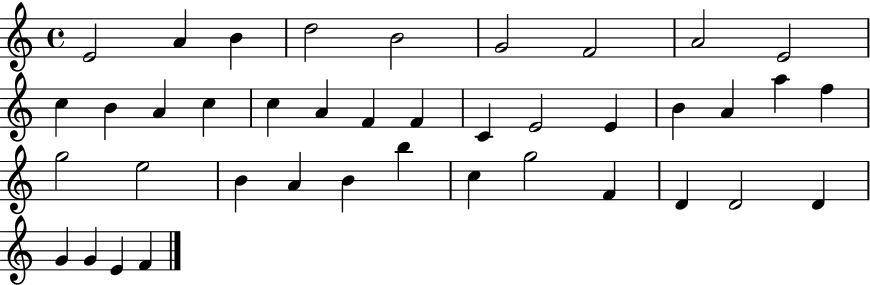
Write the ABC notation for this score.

X:1
T:
M:C
L:1/8
K:C
E4 A2 B2 | d4 B4 | G4 F4 | A4 E4 |
c2 B2 A2 c2 | c2 A2 F2 F2 | C2 E4 E2 | B2 A2 a2 f2 |
g4 e4 | B2 A2 B2 b2 | c2 g4 F2 | D2 D4 D2 |
G2 G2 E2 F2 |]